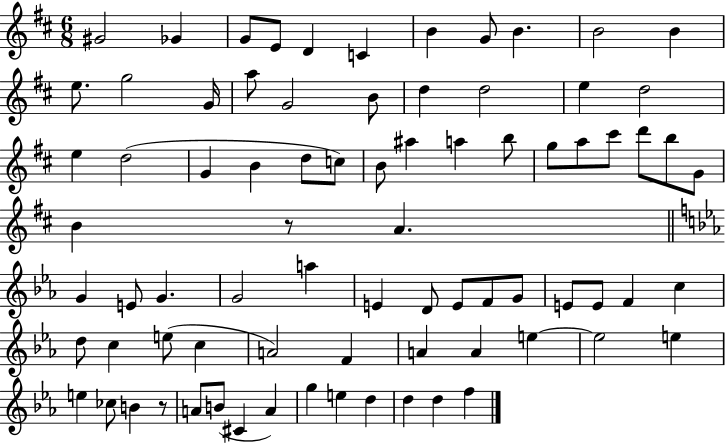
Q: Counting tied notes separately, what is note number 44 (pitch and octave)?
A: A5